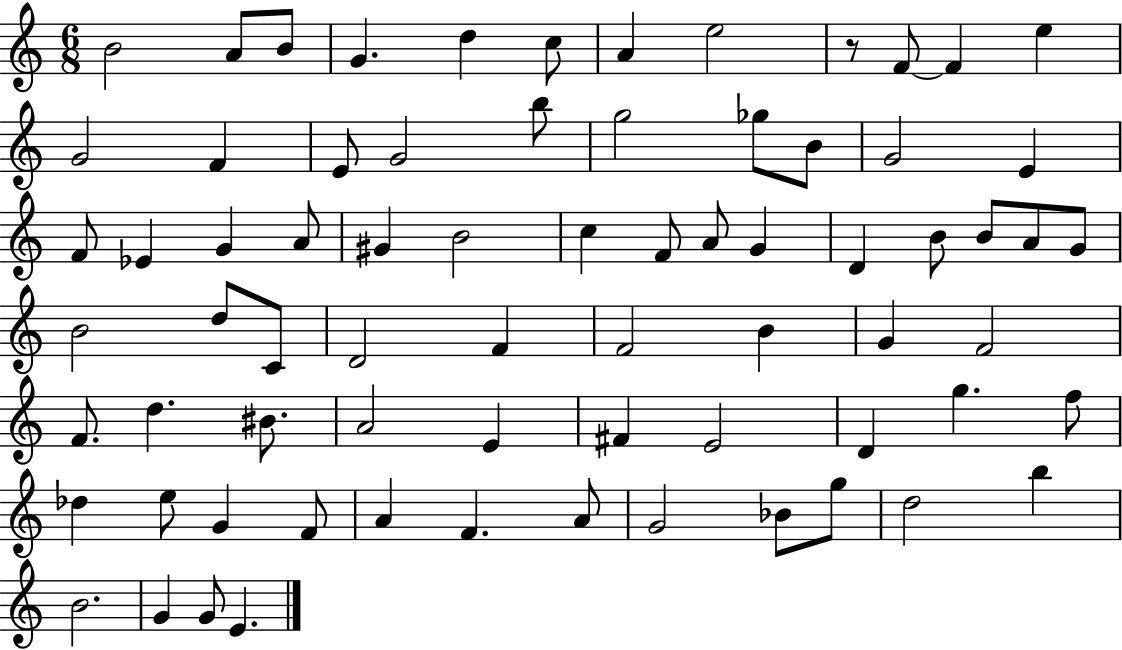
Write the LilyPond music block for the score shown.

{
  \clef treble
  \numericTimeSignature
  \time 6/8
  \key c \major
  b'2 a'8 b'8 | g'4. d''4 c''8 | a'4 e''2 | r8 f'8~ f'4 e''4 | \break g'2 f'4 | e'8 g'2 b''8 | g''2 ges''8 b'8 | g'2 e'4 | \break f'8 ees'4 g'4 a'8 | gis'4 b'2 | c''4 f'8 a'8 g'4 | d'4 b'8 b'8 a'8 g'8 | \break b'2 d''8 c'8 | d'2 f'4 | f'2 b'4 | g'4 f'2 | \break f'8. d''4. bis'8. | a'2 e'4 | fis'4 e'2 | d'4 g''4. f''8 | \break des''4 e''8 g'4 f'8 | a'4 f'4. a'8 | g'2 bes'8 g''8 | d''2 b''4 | \break b'2. | g'4 g'8 e'4. | \bar "|."
}